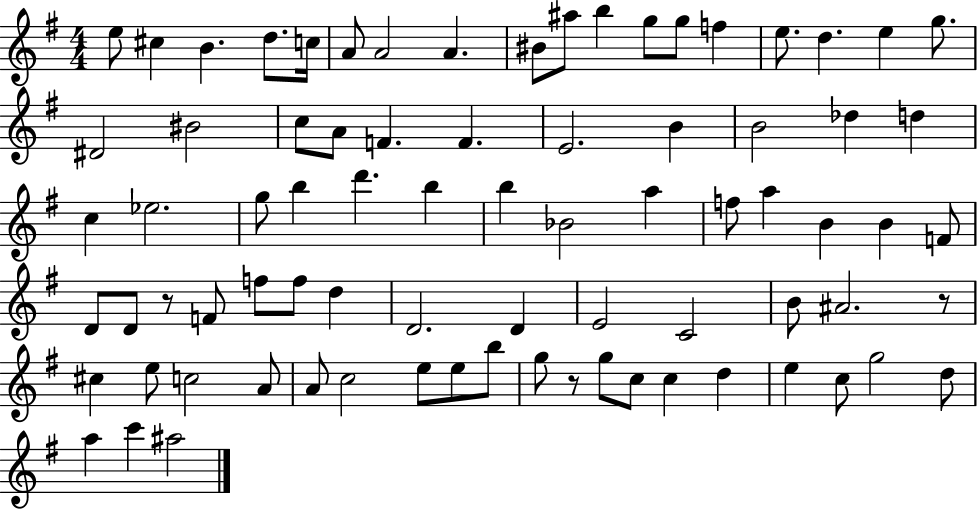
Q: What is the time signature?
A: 4/4